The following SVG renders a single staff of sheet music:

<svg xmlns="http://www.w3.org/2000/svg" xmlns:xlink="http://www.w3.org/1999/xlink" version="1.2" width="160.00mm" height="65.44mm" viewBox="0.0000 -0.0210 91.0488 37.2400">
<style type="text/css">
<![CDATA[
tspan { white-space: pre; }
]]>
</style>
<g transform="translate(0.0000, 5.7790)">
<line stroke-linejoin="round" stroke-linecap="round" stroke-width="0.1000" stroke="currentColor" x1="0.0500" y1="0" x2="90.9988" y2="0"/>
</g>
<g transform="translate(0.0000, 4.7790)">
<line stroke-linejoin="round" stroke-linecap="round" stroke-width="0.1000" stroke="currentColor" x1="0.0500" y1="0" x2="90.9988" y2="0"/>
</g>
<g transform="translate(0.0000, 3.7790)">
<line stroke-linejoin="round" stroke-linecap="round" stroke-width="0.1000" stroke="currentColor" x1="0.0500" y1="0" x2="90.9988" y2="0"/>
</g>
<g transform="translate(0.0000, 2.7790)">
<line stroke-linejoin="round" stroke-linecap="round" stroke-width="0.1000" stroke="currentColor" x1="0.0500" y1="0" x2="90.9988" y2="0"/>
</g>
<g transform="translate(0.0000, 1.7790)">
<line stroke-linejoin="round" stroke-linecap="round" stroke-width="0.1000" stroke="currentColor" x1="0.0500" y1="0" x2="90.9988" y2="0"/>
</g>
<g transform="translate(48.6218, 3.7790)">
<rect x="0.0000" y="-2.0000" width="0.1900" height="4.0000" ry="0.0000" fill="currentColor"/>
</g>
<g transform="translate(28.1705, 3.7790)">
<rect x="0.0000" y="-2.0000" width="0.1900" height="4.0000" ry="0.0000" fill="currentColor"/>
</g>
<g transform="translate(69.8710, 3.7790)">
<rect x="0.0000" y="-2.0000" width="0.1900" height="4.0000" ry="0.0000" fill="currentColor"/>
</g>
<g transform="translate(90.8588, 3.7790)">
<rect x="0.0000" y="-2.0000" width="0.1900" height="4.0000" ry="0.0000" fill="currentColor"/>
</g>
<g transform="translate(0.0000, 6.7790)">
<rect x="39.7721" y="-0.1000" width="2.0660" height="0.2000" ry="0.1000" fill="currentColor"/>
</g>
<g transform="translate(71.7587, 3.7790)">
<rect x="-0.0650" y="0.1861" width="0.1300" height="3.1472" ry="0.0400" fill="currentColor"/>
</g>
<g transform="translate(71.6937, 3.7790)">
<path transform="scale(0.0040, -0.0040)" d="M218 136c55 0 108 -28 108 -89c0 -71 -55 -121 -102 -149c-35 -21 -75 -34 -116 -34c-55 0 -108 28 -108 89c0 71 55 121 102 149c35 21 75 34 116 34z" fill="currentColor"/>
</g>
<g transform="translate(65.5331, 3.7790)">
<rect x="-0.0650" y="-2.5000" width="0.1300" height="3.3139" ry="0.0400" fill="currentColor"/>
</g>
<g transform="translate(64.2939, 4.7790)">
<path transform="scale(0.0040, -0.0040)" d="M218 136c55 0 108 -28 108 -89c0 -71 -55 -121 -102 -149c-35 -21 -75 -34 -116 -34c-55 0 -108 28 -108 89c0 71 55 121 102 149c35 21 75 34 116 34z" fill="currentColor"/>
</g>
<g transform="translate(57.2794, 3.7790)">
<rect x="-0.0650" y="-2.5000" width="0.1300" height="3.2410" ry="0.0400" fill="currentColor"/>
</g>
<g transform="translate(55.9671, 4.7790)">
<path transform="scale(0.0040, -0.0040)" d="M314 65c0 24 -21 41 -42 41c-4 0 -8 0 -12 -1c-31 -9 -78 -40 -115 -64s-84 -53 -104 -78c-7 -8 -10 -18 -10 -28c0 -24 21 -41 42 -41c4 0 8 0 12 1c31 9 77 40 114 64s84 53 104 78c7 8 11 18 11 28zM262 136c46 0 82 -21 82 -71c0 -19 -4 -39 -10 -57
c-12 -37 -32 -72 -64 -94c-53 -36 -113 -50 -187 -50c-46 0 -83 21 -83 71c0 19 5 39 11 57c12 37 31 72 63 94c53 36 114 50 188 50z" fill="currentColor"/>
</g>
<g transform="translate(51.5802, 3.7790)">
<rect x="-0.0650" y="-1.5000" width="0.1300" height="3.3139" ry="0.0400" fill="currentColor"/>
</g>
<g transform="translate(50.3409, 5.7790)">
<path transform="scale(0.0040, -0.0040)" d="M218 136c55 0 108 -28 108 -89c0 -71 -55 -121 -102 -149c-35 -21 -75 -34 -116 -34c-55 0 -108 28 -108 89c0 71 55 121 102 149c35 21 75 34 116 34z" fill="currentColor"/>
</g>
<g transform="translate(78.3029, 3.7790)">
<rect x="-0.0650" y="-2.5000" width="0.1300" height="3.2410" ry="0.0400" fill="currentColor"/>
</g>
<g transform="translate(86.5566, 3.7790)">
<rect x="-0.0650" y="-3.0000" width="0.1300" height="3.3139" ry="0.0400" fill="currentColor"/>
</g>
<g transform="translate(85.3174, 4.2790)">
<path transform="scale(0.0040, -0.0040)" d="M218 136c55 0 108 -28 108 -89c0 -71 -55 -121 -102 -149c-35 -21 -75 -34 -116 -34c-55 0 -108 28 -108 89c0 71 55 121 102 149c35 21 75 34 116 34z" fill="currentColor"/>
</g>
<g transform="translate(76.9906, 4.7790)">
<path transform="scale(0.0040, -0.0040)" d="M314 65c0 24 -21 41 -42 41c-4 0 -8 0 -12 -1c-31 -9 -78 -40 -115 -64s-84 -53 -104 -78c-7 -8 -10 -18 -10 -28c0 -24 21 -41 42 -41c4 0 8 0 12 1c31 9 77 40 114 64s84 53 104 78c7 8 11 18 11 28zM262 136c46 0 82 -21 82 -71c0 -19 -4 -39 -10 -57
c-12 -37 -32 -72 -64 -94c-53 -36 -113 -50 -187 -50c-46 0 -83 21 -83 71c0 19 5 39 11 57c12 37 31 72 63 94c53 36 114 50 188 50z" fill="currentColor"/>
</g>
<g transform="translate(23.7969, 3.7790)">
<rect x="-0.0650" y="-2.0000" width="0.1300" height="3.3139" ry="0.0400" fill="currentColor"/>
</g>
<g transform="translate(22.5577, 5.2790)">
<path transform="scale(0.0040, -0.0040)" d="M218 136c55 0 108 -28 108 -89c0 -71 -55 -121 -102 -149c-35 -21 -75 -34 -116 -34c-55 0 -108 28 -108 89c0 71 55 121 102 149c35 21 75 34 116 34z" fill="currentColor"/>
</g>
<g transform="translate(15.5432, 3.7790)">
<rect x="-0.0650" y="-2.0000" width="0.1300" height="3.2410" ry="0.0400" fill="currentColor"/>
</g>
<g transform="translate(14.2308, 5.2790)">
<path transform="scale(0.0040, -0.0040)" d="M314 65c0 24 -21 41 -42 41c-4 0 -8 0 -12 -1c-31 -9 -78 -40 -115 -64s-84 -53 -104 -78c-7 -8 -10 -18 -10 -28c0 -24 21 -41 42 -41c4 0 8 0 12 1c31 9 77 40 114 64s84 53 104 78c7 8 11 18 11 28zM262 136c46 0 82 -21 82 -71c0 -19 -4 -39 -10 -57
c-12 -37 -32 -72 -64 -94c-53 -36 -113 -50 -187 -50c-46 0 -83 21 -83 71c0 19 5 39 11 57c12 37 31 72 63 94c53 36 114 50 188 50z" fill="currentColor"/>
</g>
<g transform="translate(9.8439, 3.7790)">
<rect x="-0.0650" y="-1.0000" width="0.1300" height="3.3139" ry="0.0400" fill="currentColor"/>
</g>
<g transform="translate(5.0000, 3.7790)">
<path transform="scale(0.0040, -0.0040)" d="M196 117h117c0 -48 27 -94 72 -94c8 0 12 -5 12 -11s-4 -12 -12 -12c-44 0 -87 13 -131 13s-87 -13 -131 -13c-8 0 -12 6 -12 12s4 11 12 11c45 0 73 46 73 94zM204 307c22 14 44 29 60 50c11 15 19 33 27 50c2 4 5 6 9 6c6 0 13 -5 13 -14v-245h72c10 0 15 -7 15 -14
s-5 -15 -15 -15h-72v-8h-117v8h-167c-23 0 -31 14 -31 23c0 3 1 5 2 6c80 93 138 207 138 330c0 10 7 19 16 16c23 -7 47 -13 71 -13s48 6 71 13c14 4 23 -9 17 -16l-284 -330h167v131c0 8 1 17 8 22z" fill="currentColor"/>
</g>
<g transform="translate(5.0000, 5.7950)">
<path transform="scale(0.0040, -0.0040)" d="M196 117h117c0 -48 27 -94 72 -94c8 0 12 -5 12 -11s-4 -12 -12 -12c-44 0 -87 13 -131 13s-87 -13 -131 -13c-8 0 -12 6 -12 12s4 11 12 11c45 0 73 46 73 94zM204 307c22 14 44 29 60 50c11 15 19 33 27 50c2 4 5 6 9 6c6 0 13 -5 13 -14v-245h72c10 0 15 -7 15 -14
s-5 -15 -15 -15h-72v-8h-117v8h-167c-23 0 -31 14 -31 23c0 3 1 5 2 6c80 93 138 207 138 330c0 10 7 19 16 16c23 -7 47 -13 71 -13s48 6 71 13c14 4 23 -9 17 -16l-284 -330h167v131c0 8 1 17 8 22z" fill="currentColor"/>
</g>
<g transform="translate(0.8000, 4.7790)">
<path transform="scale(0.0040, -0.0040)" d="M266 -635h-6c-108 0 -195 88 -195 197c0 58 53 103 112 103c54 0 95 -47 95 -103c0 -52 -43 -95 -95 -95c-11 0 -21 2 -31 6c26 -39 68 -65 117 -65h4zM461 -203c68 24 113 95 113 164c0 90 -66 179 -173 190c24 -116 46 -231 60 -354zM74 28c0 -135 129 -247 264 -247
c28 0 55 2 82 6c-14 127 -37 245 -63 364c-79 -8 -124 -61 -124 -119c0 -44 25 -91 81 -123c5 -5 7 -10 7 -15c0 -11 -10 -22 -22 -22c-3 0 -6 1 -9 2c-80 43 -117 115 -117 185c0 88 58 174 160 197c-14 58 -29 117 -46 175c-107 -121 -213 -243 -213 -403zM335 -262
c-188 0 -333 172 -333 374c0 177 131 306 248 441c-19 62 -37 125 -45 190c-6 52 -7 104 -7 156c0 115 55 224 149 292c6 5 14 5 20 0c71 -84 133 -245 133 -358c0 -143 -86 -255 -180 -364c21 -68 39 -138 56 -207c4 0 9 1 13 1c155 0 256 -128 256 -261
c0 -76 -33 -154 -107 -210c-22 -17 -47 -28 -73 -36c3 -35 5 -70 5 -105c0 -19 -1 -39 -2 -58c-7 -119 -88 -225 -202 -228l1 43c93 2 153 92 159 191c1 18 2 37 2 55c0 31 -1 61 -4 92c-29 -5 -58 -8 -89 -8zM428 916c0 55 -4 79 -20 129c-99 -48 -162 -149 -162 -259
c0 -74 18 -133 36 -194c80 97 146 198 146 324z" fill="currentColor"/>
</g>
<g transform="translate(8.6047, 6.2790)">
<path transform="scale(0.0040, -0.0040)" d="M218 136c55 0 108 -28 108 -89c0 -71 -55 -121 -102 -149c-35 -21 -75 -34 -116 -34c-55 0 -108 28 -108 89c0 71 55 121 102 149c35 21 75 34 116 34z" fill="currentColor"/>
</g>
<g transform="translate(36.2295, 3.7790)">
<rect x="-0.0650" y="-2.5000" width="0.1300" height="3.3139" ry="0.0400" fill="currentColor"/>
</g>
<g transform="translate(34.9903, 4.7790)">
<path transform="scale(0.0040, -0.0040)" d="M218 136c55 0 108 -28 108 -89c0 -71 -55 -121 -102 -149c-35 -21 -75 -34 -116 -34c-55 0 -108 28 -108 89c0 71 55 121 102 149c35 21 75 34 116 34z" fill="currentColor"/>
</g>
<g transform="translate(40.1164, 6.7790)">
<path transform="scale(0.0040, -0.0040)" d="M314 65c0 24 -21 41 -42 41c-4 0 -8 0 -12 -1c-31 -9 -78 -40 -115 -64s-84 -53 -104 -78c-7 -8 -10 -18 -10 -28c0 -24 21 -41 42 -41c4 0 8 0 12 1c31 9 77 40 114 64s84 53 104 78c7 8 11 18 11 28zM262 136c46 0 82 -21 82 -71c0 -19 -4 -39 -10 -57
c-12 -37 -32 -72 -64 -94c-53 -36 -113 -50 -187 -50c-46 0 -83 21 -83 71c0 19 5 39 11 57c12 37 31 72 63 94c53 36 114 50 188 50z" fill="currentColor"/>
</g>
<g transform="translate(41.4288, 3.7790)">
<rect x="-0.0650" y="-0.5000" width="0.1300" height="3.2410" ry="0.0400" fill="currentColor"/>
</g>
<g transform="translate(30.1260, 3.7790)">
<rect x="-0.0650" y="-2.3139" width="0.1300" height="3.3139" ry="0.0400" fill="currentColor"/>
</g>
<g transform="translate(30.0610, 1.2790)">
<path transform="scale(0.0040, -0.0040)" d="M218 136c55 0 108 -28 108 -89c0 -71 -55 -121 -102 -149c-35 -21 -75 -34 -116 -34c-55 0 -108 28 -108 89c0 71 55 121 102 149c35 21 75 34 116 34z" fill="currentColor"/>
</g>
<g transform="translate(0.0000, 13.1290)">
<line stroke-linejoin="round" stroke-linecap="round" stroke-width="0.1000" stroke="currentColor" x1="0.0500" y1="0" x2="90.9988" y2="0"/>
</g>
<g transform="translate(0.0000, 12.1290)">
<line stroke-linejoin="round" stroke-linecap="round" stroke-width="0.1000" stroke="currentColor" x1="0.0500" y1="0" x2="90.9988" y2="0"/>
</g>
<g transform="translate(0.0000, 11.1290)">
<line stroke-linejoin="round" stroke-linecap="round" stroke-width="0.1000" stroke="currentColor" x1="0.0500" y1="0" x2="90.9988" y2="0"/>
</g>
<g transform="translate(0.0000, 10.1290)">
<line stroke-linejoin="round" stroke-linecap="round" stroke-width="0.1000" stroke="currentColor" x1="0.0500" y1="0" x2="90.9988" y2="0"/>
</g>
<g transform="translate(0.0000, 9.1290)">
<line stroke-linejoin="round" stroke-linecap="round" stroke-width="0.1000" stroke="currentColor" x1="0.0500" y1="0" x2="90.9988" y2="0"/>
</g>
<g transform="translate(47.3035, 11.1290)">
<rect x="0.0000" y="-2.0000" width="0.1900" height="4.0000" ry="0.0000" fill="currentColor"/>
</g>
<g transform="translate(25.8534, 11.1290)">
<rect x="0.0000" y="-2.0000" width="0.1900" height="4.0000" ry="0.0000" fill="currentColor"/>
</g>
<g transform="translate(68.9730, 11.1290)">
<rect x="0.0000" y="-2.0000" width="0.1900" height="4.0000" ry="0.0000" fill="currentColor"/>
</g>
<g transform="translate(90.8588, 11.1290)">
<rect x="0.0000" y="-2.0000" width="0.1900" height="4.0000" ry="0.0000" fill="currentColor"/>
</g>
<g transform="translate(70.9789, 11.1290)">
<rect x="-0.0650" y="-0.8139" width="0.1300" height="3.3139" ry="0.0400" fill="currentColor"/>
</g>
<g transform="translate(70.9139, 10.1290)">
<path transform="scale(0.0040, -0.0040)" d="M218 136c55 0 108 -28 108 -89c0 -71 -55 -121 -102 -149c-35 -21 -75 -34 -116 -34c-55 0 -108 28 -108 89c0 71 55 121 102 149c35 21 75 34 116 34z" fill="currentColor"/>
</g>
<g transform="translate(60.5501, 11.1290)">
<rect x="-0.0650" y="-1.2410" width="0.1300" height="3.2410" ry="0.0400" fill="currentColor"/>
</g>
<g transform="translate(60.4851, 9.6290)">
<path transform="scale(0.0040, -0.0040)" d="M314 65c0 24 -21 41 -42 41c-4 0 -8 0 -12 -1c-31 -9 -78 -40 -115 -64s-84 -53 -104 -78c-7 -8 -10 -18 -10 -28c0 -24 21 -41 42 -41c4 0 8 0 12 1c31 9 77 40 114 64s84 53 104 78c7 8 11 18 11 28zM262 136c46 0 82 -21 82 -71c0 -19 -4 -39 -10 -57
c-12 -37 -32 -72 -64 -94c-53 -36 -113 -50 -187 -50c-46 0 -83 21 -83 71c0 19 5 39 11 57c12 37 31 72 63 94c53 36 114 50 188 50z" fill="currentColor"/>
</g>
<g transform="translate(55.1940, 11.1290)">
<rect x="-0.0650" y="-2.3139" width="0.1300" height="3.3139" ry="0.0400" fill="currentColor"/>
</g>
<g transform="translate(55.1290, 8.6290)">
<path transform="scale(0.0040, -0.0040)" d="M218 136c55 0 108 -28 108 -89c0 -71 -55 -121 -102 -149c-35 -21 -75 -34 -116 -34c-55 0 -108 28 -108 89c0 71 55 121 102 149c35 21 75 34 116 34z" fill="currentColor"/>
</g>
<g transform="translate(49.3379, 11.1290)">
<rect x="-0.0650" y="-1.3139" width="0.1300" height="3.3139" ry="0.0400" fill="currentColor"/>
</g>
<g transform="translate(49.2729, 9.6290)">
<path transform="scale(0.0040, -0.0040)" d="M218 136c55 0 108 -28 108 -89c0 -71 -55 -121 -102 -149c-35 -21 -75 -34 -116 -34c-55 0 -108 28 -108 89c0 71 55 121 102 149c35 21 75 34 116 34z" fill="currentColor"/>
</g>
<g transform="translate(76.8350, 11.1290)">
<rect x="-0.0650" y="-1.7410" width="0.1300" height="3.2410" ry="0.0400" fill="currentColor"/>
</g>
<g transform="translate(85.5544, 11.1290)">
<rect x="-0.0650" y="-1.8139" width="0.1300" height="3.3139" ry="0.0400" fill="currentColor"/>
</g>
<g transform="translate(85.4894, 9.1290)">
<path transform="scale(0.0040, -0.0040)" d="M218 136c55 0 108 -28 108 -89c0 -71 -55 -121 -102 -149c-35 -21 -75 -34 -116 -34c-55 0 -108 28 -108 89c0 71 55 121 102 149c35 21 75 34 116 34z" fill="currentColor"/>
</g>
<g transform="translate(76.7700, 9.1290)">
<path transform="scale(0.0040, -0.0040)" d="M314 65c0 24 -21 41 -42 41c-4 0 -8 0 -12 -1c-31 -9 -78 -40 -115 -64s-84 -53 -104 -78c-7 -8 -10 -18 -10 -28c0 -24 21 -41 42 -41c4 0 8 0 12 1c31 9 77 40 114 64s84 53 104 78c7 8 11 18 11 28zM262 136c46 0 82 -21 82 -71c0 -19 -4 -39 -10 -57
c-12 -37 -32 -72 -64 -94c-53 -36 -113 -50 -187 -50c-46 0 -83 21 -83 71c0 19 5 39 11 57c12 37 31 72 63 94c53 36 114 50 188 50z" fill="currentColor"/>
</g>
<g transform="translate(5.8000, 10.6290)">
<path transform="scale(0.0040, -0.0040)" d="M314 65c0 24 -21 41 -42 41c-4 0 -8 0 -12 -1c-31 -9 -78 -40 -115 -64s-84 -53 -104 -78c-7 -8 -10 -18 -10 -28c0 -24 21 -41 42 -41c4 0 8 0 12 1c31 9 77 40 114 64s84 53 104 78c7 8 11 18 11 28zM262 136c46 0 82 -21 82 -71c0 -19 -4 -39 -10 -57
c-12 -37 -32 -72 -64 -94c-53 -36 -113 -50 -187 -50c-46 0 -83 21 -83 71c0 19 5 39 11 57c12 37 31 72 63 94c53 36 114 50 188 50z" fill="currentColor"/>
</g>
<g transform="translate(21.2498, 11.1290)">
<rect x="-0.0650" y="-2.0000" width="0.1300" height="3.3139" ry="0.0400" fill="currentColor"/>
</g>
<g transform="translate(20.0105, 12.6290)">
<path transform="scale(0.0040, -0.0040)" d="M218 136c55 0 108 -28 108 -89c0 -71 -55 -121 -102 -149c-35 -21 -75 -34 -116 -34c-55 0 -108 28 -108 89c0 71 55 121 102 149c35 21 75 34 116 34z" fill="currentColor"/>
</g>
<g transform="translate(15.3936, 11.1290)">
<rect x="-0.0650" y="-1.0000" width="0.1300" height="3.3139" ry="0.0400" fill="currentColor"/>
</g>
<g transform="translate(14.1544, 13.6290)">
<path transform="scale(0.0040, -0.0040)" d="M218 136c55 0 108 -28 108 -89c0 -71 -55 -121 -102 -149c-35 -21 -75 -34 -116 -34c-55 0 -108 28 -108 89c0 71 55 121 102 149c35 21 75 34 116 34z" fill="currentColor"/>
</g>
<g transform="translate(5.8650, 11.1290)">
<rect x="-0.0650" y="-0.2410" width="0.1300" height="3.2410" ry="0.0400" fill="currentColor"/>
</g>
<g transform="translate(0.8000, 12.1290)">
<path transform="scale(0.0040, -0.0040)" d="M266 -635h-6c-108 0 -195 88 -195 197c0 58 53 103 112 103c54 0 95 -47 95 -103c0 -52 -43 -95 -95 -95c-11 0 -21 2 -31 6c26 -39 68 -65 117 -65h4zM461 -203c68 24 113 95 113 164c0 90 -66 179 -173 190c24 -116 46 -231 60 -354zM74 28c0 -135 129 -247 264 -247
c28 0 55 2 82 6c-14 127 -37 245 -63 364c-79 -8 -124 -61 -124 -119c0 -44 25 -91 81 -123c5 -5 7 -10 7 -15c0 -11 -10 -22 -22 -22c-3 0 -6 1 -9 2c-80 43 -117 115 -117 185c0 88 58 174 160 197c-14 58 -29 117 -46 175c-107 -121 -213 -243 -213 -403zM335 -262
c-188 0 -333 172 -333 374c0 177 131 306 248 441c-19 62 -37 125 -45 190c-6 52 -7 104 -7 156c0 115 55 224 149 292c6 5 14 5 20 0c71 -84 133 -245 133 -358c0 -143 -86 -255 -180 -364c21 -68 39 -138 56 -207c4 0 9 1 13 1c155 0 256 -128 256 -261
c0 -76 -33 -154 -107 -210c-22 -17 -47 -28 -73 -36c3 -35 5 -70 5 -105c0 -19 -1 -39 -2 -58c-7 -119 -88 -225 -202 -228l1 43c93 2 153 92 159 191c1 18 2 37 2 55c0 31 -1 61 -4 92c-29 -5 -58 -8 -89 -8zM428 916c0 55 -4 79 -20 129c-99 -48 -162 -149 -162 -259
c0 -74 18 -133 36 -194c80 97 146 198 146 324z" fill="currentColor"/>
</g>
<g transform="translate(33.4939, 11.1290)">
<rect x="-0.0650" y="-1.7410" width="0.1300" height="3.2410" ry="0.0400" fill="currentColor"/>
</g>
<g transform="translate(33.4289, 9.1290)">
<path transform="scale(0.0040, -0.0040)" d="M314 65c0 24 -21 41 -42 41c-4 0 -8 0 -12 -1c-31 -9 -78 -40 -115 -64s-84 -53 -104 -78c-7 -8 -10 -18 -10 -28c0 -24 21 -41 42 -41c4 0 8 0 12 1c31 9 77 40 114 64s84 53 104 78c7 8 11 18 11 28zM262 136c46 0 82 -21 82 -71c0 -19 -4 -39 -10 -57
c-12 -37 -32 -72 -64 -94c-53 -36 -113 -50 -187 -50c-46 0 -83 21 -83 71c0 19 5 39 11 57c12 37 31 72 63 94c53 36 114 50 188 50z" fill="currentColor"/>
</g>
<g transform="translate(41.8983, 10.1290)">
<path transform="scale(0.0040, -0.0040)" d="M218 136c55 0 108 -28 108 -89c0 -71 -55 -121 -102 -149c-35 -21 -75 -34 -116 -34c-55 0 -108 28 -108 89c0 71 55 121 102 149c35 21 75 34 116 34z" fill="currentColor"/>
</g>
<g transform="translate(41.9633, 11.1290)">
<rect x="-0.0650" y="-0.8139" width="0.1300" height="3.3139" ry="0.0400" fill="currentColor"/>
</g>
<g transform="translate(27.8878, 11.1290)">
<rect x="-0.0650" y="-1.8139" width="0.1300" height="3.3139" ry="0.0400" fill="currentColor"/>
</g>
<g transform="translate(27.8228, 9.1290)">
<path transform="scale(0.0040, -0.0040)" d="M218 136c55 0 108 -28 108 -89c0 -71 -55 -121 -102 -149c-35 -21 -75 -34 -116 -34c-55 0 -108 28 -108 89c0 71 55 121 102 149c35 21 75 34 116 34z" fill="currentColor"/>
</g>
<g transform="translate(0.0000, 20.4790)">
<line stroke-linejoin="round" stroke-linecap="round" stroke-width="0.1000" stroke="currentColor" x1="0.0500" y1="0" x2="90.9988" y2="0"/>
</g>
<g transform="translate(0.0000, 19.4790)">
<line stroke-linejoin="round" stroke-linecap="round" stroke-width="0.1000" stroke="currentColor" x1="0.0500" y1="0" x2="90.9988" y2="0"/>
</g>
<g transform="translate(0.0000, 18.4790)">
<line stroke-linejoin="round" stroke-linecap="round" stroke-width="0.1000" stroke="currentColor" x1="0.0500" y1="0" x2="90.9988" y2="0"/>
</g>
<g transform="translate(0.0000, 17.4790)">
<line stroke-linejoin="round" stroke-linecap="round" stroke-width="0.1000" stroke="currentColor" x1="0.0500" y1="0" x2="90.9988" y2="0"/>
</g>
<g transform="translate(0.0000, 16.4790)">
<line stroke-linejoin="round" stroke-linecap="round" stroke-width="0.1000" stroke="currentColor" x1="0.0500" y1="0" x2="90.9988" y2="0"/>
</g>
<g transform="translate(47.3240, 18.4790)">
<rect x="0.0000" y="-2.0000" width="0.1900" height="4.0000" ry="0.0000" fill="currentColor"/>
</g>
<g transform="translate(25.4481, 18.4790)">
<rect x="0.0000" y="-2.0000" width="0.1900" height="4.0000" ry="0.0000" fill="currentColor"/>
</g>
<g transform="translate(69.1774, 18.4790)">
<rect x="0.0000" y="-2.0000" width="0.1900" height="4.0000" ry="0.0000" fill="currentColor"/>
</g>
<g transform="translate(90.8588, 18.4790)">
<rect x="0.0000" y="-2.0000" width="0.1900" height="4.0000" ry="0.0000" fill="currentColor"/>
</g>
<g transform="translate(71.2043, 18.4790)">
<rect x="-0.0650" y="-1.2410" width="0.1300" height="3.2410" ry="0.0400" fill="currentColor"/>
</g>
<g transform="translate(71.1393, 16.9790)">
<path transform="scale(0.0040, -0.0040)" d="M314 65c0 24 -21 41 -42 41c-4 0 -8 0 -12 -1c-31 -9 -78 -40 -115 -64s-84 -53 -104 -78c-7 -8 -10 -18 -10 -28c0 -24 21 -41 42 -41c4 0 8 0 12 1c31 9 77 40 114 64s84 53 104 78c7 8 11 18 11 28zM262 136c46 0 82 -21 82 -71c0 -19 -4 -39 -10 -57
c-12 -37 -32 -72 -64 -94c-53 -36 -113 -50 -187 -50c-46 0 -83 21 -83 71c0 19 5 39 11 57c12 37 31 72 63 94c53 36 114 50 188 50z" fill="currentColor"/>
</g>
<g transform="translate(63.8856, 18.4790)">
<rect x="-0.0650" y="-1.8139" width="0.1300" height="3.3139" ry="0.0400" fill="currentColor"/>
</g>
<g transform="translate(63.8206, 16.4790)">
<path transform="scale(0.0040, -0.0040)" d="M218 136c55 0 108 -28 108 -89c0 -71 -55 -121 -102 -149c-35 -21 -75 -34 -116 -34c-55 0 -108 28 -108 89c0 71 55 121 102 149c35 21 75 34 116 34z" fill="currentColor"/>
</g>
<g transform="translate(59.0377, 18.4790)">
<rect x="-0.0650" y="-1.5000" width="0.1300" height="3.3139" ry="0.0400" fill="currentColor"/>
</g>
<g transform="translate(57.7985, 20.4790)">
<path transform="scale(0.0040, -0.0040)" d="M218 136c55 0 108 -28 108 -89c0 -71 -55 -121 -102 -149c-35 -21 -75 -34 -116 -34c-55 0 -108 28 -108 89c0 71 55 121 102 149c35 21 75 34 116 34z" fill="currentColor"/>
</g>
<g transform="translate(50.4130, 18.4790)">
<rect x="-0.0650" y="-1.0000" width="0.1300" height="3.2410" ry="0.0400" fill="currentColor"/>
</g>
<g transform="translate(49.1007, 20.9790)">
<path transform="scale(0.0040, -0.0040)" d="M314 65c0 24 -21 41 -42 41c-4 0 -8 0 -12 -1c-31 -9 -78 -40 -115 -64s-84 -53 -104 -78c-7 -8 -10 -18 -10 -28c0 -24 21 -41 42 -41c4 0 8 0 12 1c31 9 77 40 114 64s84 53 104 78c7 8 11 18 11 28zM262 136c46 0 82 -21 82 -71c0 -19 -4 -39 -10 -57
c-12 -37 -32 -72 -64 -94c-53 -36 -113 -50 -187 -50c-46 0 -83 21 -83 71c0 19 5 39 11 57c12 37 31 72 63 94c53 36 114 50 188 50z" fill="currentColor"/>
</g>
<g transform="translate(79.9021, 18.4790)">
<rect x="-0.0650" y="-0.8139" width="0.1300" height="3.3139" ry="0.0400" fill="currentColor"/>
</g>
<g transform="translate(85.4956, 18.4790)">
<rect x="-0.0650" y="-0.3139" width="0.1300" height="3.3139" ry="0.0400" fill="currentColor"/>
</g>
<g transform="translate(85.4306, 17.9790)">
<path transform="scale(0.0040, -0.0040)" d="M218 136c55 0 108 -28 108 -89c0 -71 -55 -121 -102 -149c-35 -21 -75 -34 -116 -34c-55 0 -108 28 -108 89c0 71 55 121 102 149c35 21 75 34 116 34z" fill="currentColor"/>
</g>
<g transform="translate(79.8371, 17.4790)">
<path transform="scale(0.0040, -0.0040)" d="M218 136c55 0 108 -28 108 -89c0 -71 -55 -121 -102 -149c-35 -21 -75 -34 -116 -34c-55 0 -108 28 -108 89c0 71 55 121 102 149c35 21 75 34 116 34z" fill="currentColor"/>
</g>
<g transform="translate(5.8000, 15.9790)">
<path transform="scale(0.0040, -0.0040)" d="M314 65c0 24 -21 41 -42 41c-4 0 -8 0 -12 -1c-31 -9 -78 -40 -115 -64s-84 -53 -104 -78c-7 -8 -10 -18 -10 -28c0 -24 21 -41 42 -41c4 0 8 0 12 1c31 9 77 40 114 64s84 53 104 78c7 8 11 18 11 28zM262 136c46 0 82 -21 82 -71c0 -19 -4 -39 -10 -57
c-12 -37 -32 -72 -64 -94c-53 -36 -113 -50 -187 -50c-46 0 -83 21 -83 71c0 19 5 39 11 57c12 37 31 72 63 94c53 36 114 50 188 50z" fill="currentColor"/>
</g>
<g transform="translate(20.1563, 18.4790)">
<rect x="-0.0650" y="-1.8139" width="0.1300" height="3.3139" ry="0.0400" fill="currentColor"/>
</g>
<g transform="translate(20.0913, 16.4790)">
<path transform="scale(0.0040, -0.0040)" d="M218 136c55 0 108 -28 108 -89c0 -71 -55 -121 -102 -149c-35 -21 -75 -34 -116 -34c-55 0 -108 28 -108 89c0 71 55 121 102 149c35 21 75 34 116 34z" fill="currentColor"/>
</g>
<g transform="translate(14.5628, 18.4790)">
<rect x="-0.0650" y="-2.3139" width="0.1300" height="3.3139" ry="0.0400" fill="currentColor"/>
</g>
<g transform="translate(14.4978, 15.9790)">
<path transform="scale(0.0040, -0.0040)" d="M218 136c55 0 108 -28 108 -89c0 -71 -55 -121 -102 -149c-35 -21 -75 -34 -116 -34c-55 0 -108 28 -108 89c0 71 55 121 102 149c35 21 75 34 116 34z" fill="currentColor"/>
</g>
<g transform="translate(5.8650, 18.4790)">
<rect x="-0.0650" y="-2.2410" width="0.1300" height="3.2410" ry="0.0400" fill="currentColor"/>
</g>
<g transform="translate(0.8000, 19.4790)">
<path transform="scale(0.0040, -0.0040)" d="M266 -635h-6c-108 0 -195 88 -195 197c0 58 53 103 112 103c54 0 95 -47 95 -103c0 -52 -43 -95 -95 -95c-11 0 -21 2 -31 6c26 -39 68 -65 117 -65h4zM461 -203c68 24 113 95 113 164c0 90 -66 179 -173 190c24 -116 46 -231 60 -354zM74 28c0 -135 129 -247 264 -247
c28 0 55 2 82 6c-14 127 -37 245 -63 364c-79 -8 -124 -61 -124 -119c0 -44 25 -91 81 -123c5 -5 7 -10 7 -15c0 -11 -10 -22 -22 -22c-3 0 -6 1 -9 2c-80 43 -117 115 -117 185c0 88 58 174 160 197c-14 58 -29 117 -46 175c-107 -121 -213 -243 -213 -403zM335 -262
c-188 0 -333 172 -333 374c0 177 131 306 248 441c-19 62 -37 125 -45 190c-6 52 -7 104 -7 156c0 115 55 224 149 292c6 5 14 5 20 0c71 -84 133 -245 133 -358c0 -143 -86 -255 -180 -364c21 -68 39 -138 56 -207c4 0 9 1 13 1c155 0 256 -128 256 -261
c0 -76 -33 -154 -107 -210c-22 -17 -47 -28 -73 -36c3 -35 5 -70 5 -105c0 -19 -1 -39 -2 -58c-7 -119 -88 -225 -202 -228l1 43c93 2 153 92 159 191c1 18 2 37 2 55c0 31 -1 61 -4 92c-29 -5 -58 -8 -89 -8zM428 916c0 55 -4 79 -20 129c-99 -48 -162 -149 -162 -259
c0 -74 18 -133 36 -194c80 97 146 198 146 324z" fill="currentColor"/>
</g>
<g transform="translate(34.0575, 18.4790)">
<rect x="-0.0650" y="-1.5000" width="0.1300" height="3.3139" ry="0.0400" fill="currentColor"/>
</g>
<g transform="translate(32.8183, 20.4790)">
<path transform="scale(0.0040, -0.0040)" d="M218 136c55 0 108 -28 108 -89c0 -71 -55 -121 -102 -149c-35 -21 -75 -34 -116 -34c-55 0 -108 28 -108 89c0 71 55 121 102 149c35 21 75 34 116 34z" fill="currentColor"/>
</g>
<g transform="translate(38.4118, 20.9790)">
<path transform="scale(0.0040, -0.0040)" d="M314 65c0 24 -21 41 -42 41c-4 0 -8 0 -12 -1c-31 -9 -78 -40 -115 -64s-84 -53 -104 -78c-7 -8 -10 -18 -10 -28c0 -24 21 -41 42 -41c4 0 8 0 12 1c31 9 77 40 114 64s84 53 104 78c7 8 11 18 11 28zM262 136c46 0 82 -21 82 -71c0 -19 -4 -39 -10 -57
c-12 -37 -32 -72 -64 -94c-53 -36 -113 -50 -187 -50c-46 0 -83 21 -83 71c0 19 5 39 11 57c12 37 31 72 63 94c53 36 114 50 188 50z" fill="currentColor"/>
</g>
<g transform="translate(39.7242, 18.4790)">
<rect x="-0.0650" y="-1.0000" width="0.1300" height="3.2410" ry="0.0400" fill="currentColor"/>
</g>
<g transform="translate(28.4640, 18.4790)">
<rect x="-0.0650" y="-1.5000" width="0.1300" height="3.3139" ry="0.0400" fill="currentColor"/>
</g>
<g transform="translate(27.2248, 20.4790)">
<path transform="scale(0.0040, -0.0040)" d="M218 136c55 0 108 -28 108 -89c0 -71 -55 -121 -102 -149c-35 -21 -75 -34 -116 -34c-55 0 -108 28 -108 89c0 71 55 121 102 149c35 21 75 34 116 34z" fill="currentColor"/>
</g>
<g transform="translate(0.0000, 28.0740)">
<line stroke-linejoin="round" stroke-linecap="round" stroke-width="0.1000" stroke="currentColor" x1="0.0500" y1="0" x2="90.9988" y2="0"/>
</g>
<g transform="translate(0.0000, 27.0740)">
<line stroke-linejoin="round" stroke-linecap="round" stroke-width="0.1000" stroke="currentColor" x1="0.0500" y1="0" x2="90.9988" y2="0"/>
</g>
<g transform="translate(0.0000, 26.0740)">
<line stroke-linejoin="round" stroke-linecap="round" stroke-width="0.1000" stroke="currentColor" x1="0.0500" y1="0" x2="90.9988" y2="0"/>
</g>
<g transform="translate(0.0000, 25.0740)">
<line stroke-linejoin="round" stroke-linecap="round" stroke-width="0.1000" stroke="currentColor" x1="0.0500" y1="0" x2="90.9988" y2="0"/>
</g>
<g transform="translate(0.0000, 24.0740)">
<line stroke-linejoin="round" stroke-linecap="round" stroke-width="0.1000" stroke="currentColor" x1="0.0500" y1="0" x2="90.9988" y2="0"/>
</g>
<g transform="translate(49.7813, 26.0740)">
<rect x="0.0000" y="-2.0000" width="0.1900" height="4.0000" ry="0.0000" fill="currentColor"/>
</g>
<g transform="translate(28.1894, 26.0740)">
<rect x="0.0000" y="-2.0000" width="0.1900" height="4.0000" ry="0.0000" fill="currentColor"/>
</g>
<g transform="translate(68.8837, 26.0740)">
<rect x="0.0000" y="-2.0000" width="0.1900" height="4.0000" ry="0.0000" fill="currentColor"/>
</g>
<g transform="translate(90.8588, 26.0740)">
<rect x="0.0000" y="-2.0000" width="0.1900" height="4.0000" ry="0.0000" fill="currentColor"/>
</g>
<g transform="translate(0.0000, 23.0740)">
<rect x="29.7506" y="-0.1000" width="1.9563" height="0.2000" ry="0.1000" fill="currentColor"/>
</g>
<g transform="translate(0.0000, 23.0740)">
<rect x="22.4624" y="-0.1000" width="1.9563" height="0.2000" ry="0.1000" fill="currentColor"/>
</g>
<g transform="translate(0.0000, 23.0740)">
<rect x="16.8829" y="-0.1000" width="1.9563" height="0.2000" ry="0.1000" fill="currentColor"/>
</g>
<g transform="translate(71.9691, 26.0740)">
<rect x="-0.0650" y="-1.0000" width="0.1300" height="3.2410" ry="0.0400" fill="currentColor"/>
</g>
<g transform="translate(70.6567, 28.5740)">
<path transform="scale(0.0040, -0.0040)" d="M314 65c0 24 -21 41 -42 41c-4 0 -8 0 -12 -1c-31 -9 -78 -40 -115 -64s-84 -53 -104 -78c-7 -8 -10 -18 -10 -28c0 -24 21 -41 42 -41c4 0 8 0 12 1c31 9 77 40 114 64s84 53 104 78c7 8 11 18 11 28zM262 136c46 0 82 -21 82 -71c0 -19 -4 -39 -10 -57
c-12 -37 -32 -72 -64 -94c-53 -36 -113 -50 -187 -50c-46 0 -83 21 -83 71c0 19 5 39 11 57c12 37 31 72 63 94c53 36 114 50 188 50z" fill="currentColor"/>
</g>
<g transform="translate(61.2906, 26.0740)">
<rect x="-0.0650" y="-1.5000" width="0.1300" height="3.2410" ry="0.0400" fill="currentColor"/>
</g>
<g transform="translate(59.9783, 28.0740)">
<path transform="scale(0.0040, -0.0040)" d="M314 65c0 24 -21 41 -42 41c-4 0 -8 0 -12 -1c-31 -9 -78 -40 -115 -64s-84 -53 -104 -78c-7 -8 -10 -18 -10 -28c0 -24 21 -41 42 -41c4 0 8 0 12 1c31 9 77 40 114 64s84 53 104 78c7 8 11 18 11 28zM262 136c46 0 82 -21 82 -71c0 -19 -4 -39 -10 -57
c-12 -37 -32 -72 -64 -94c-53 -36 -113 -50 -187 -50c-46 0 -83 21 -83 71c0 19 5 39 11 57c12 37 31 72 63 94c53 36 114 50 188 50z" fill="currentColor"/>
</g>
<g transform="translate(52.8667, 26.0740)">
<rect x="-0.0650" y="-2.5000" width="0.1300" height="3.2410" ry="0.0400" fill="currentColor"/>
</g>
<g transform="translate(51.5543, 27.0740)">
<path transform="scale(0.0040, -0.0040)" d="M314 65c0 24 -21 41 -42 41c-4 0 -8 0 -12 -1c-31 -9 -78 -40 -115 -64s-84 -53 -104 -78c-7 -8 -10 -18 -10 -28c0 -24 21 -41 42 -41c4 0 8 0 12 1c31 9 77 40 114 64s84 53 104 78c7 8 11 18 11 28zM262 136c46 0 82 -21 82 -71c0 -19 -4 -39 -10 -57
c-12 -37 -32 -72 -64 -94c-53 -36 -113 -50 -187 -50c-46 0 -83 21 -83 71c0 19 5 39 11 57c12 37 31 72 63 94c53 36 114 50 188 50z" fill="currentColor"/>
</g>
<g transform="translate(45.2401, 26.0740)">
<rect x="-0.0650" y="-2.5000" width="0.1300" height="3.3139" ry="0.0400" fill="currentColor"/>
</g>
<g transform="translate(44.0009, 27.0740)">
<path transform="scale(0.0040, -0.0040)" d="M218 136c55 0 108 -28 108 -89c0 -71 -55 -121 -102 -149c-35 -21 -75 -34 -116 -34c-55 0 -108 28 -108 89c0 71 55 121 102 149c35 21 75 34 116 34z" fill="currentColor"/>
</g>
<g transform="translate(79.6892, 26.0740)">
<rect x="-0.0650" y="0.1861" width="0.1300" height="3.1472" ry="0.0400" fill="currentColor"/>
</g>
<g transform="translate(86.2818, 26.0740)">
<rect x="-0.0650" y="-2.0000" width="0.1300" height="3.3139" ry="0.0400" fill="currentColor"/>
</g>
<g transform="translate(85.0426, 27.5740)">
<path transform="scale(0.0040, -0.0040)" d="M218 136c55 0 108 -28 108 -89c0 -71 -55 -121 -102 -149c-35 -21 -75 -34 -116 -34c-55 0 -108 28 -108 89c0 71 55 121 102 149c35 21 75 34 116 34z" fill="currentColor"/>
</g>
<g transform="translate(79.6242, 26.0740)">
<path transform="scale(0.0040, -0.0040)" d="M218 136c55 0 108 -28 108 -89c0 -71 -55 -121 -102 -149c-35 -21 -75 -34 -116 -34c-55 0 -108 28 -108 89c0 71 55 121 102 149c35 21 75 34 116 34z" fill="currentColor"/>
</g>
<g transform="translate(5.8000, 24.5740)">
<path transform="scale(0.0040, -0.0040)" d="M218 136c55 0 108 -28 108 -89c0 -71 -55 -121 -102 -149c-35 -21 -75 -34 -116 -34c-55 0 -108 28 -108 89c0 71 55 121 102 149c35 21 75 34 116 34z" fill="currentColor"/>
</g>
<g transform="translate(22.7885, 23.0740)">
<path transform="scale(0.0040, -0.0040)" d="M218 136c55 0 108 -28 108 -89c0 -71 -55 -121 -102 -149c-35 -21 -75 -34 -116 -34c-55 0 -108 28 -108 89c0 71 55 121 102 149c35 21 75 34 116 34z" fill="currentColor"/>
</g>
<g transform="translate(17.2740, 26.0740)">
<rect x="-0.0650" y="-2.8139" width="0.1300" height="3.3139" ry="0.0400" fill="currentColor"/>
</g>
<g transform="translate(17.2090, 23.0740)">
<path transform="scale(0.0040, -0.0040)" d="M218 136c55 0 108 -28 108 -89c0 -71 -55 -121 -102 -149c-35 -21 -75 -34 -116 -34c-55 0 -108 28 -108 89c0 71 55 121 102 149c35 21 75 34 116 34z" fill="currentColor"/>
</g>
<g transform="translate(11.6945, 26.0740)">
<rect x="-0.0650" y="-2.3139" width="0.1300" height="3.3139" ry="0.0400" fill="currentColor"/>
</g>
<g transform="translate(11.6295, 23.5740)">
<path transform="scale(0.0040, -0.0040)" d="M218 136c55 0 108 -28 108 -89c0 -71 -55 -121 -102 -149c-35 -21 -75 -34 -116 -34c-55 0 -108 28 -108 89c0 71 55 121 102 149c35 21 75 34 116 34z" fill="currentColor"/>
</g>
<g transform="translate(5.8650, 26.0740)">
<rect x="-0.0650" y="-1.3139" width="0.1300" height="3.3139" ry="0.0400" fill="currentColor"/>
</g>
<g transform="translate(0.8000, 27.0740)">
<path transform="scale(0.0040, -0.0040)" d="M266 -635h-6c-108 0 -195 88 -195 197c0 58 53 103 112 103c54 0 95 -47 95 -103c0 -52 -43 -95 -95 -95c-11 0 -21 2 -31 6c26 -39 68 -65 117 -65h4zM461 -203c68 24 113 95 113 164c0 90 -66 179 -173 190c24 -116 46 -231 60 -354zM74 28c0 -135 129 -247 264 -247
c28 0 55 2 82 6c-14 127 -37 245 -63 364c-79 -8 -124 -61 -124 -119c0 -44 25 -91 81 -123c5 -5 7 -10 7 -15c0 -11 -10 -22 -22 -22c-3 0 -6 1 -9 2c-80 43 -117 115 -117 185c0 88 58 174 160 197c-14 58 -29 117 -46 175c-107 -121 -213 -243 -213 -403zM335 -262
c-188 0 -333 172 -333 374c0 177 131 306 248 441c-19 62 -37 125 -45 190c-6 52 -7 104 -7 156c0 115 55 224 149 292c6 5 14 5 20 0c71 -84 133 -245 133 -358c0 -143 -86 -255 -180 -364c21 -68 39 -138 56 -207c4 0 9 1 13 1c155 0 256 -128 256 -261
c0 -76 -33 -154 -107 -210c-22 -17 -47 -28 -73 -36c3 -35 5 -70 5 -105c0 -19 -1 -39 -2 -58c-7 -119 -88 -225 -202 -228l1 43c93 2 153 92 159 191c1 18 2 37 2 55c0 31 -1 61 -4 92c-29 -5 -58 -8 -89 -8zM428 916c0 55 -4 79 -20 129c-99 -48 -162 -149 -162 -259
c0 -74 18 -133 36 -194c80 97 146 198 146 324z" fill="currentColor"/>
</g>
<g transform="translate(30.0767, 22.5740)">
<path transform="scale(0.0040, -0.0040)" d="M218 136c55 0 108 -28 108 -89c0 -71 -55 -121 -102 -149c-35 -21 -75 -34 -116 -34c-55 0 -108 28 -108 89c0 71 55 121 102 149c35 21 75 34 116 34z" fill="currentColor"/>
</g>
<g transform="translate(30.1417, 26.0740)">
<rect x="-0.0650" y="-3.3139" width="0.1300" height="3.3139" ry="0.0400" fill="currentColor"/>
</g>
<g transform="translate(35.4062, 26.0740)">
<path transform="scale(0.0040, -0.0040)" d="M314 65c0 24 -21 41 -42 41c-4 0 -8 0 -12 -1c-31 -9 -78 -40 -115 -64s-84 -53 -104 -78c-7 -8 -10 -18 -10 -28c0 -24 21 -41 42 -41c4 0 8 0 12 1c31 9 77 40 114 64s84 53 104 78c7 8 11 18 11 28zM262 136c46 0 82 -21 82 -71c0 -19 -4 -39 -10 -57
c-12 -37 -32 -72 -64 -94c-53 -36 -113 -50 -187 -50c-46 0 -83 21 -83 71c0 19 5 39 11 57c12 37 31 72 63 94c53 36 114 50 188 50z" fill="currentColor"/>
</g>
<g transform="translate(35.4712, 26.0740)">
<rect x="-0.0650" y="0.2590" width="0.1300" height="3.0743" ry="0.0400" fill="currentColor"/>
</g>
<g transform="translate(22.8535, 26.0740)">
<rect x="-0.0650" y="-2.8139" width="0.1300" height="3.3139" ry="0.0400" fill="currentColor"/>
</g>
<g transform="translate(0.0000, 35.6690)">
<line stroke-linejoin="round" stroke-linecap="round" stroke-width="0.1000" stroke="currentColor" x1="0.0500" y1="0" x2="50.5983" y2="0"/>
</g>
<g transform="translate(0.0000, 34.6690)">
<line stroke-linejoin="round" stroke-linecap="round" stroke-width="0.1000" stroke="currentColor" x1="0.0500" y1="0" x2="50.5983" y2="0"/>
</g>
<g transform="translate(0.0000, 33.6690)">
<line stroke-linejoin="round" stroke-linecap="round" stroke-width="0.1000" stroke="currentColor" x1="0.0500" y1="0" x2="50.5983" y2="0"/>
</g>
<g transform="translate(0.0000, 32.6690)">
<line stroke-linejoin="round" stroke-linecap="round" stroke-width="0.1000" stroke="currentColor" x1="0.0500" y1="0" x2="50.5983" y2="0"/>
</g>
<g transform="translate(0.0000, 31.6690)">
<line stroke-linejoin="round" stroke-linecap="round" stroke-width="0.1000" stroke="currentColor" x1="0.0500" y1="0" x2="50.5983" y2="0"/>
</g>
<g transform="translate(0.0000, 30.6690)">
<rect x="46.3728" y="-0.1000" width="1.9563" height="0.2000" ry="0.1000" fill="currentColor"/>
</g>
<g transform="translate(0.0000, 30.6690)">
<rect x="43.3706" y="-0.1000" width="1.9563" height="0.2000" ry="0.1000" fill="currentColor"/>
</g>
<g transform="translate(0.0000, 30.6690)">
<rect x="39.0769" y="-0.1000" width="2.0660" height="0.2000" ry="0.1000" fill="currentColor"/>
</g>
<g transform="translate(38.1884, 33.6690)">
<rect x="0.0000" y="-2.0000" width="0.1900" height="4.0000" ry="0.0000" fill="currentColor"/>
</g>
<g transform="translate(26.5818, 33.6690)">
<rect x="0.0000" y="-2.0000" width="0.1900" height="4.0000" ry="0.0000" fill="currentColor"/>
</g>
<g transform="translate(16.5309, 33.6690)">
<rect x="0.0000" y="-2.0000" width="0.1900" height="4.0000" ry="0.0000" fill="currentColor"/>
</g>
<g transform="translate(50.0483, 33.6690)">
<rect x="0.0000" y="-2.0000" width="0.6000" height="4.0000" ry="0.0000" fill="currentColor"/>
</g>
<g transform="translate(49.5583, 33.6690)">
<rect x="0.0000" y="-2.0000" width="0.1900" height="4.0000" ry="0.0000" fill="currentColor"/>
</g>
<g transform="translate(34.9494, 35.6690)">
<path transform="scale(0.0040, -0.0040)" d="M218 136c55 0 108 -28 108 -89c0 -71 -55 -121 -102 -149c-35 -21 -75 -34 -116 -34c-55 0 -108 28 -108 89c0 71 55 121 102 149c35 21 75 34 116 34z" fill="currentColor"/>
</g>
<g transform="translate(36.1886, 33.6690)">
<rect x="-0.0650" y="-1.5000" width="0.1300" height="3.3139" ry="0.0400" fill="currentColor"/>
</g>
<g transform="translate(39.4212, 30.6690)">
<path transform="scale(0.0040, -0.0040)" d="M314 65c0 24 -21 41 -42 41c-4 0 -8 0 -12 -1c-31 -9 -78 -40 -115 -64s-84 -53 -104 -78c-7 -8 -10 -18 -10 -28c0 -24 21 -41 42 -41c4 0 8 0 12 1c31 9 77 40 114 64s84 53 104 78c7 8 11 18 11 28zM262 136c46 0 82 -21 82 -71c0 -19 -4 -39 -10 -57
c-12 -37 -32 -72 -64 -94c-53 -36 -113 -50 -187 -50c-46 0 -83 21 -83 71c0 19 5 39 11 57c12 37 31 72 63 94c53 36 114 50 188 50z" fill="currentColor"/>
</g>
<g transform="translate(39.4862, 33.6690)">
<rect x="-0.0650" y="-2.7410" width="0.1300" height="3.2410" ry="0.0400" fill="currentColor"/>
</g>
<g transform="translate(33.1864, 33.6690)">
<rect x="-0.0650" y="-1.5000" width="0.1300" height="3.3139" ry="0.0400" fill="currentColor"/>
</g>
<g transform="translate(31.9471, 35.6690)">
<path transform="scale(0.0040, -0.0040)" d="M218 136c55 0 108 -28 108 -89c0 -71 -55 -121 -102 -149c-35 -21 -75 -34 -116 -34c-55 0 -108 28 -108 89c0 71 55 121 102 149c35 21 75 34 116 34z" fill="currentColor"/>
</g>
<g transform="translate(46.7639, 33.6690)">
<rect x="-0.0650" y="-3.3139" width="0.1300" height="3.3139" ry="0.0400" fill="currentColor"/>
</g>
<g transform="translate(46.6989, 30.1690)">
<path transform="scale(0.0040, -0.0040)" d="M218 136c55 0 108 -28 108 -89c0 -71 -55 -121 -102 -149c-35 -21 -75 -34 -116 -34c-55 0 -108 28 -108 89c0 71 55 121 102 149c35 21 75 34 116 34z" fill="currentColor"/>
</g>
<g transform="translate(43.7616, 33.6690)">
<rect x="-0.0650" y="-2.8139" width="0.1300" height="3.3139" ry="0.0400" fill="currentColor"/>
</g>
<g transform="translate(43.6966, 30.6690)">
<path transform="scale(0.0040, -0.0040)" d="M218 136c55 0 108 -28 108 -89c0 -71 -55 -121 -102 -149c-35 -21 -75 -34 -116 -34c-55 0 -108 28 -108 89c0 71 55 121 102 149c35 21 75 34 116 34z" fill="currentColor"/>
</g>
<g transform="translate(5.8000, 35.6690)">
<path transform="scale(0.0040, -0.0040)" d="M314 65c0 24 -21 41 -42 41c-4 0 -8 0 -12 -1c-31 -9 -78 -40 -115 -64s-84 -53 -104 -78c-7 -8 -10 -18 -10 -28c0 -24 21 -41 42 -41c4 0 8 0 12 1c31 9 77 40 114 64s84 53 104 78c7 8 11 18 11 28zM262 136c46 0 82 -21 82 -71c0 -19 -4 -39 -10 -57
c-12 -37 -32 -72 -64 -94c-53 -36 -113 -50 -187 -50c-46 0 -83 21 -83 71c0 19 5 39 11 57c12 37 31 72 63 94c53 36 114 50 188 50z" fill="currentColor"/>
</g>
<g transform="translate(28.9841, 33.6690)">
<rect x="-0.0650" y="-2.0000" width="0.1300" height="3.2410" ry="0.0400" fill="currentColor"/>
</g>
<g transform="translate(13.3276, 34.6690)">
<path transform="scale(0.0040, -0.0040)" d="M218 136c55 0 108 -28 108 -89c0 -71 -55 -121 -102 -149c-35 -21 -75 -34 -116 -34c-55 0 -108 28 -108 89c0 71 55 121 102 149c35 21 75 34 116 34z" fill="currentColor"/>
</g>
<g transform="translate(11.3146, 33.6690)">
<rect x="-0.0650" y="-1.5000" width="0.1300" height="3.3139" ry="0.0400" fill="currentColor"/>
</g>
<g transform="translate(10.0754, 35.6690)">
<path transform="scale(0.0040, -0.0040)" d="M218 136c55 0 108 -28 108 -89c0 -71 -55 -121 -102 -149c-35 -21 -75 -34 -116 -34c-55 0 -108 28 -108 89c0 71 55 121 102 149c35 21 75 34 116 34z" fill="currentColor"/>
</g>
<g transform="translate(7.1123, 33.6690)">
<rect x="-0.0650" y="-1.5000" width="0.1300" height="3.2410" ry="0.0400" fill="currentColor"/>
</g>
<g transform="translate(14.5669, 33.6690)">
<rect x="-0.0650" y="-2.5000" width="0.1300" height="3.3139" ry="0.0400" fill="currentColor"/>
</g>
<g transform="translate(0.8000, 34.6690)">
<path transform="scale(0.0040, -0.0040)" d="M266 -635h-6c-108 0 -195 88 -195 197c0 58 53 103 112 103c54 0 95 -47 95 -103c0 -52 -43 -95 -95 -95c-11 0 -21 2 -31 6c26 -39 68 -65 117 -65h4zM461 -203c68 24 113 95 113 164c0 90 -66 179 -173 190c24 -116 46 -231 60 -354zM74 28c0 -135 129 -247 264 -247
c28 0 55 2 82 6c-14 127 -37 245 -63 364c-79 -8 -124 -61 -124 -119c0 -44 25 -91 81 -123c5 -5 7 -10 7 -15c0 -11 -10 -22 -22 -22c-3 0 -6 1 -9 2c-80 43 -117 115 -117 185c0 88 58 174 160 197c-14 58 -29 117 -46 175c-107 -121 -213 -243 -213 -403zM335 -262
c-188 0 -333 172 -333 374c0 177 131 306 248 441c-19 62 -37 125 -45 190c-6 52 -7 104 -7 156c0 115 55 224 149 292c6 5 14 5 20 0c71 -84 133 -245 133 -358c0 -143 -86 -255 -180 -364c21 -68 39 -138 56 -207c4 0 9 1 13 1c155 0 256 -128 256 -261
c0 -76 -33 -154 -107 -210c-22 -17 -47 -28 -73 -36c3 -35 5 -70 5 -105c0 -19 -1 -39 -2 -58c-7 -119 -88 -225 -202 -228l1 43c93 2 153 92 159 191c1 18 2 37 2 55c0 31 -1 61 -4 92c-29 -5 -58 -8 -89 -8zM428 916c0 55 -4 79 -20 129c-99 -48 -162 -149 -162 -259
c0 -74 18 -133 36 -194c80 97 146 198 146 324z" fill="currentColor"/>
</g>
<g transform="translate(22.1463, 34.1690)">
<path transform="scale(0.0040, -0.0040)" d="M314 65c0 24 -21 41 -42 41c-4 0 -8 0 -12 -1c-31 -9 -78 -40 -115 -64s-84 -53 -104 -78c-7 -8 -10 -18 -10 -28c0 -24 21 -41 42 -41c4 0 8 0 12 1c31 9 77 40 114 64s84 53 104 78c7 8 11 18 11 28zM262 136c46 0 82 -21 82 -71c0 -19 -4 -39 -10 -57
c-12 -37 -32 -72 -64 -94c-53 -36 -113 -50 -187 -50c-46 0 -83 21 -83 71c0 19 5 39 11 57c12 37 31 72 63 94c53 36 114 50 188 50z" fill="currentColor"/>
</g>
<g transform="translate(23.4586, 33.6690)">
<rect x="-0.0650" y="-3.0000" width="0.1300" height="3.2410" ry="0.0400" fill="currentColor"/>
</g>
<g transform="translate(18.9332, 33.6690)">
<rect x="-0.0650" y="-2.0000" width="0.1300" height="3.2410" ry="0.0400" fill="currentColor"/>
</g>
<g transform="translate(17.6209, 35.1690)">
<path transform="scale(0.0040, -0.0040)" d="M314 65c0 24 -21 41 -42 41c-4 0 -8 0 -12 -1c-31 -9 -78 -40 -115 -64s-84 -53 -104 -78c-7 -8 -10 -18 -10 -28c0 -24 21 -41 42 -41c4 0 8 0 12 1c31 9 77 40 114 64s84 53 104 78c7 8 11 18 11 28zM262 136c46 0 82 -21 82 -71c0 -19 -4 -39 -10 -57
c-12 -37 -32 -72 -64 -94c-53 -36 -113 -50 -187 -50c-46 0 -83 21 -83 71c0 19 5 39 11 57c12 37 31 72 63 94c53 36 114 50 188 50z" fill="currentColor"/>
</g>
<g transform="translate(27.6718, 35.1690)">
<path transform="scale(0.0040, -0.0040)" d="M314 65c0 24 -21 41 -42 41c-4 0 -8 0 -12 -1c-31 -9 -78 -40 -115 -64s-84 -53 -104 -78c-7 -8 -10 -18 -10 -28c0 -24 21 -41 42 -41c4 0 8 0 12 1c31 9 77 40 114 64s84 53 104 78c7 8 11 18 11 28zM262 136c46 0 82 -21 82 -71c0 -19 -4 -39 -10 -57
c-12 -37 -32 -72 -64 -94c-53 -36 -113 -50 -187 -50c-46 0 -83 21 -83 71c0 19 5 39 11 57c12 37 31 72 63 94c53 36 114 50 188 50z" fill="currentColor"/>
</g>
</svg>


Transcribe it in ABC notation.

X:1
T:
M:4/4
L:1/8
K:C
D2 F4 F2 | g2 G2 C4 | E2 G4 G2 | B2 G4 A2 |
c4 D2 F2 | f2 f4 d2 | e2 g2 e4 | d2 f4 f2 |
g4 g2 f2 | E2 E2 D4 | D4 E2 f2 | e4 d2 c2 |
e2 g2 a2 a2 | b2 B4 G2 | G4 E4 | D4 B2 F2 |
E4 E2 G2 | F4 A4 | F4 E2 E2 | a4 a2 b2 |]